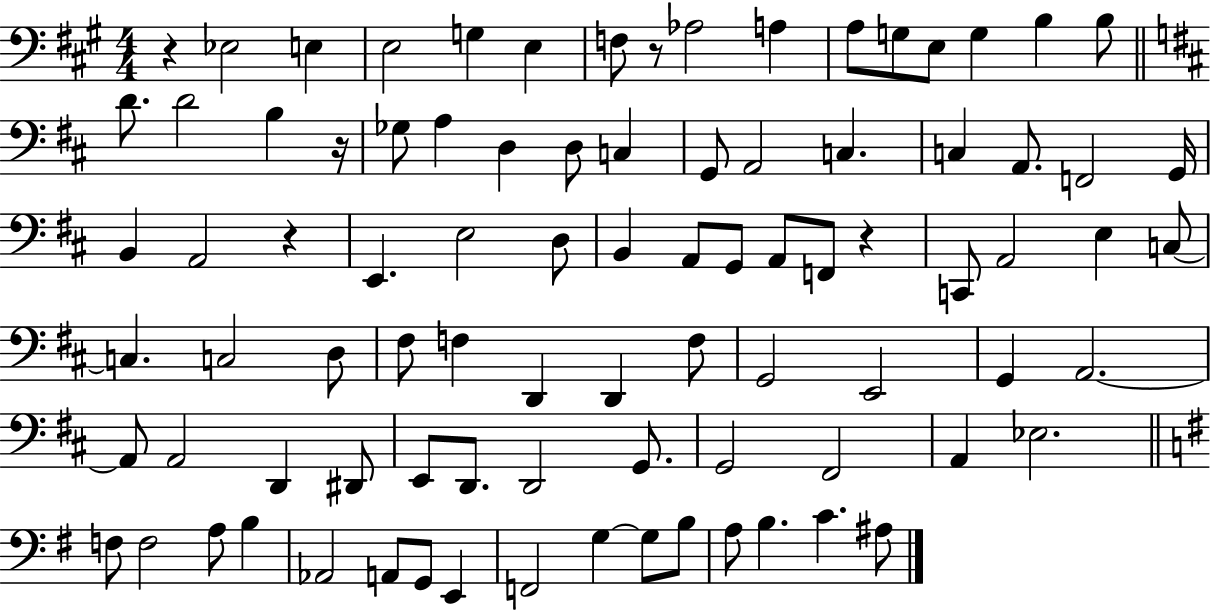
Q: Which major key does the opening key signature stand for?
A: A major